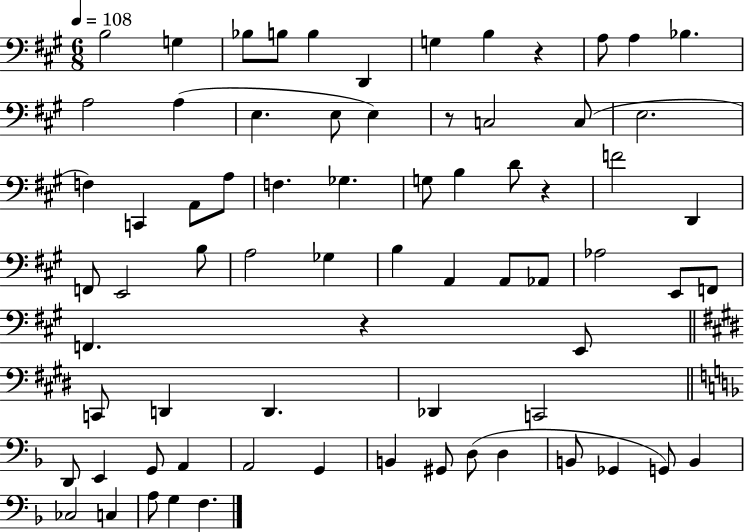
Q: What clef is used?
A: bass